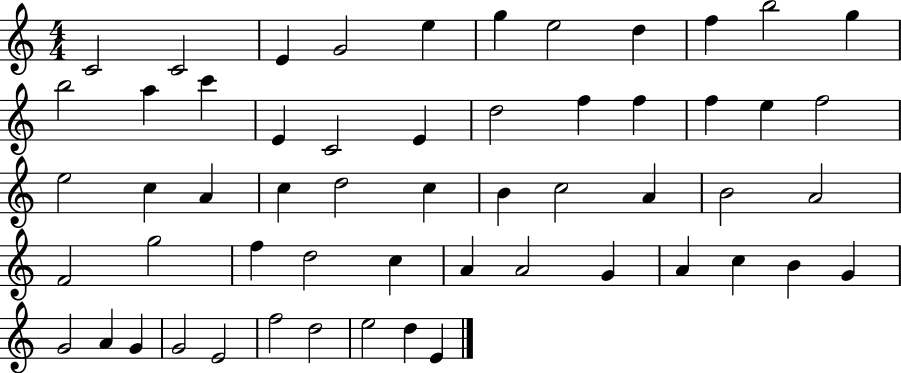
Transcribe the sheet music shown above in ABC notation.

X:1
T:
M:4/4
L:1/8
K:C
C4 C4 | E2 G4 e2 | g2 e4 d2 | f2 b4 g2 |
b4 a2 c'2 | E2 C4 E2 | d4 f2 f2 | f2 e2 f4 |
e4 c2 A2 | c2 d4 c2 | B2 c4 A2 | B4 A4 |
F4 g4 | f2 d4 c2 | A2 A4 G2 | A2 c2 B2 G2 |
G4 A2 G2 | G4 E4 | f4 d4 | e4 d2 E2 |]